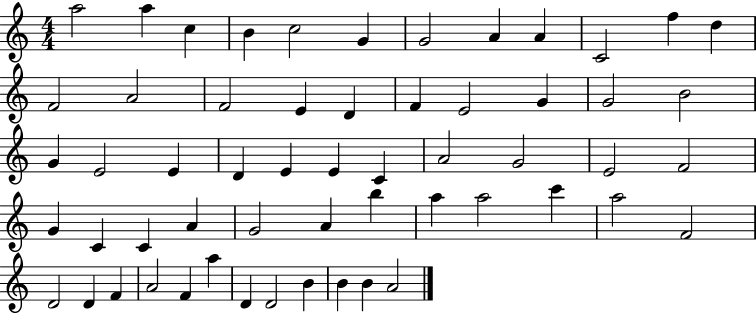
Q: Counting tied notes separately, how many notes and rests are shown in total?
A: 57